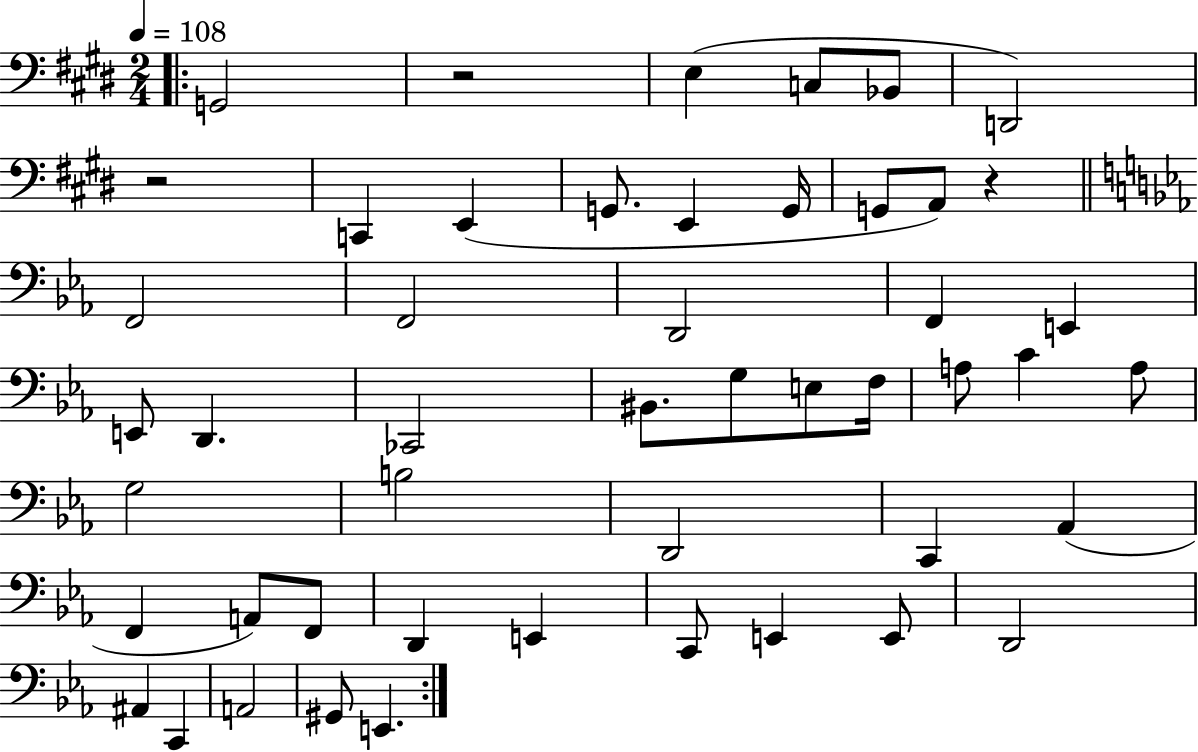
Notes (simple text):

G2/h R/h E3/q C3/e Bb2/e D2/h R/h C2/q E2/q G2/e. E2/q G2/s G2/e A2/e R/q F2/h F2/h D2/h F2/q E2/q E2/e D2/q. Cb2/h B#2/e. G3/e E3/e F3/s A3/e C4/q A3/e G3/h B3/h D2/h C2/q Ab2/q F2/q A2/e F2/e D2/q E2/q C2/e E2/q E2/e D2/h A#2/q C2/q A2/h G#2/e E2/q.